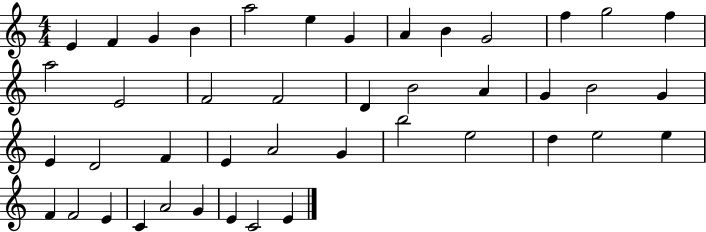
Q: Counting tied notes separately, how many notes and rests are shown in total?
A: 43